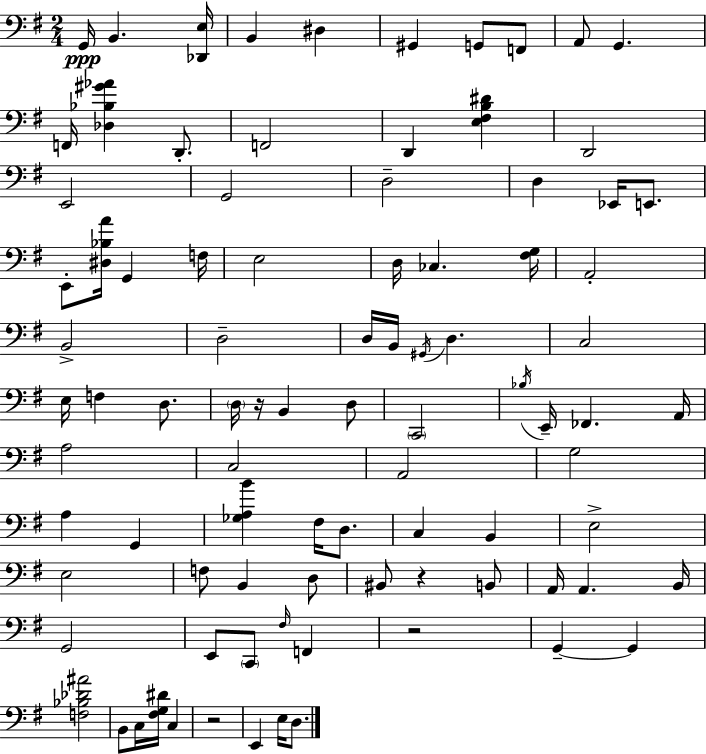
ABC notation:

X:1
T:
M:2/4
L:1/8
K:G clef=bass
!ppp!G,,/2 B,,3 [_D,,E,]/2 | B,,2 ^D,2 | ^G,,2 =G,, =F,, | A,, G,,3 |
=F,,/2 [_D,_B,^G_A]2 .=D,,3/2 | =F,,4 | D,,2 [E,F,B,^D]2 | D,,4 |
E,,4 | G,,4 | !tenuto!D,4 | D,2 _E,,/2 =E,,3/2 |
.E,, [^D,_B,A]/2 G,,2 =F,/2 | E,4 | D,/2 _C,3 [F,G,]/2 | .A,,4 |
!accent!B,,4 | !tenuto!D,4 | D,/2 B,,/2 {/^G,,/2} D,3 | C,4 |
E,/2 =F,2 D,3/2 | D,/2 z/2 B,,2 D, | C,,4 | {/_B,/2} !tenuto!E,,/2 _F,,3 A,,/2 |
A,4 | C,4 | A,,4 | G,4 |
A,2 G,,2 | [_G,A,B]2 F,/2 D,3/2 | C,2 B,,2 | !accent!E,4 |
E,4 | =F, B,,2 D, | ^B,, z2 =B,, | A,,/2 A,,3 B,,/2 |
G,,4 | E,, C,, {F,/2} =F,,2 | z4 | !tenuto!G,,2- G,,2 |
[=F,_B,_D^A]4 | B,, C,/2 [F,G,^D]/2 C,2 | z4 | E,,2 E,/2 D,3/2 |]